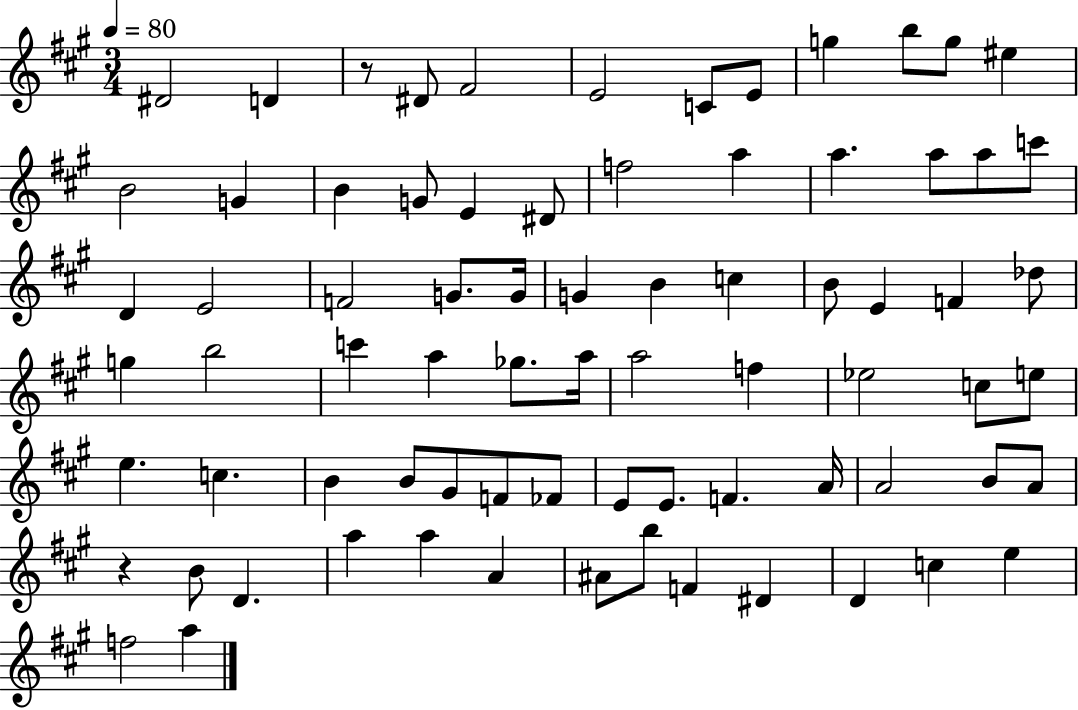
X:1
T:
M:3/4
L:1/8
Q:1/4=80
K:A
^D4 =D2 | z ^D F4 | E4 =C E | =g2 b =g ^e2 |
B4 =G2 | B2 =G E2 ^D | =f4 a2 | a3 a a =c' |
D2 E4 | =F4 =G3/2 =G/2 | =G2 B2 =c2 | B E2 =F2 _d |
=g2 b4 | =c'2 a2 _g3/2 a/2 | a4 =f2 | _e4 =c =e |
e3 =c3 | B2 B G =F _F | E E3/2 =F3 A/2 | A4 B A |
z2 B D3 | a2 a2 A2 | ^A b =F2 ^D2 | D2 =c2 e2 |
=f4 a2 |]